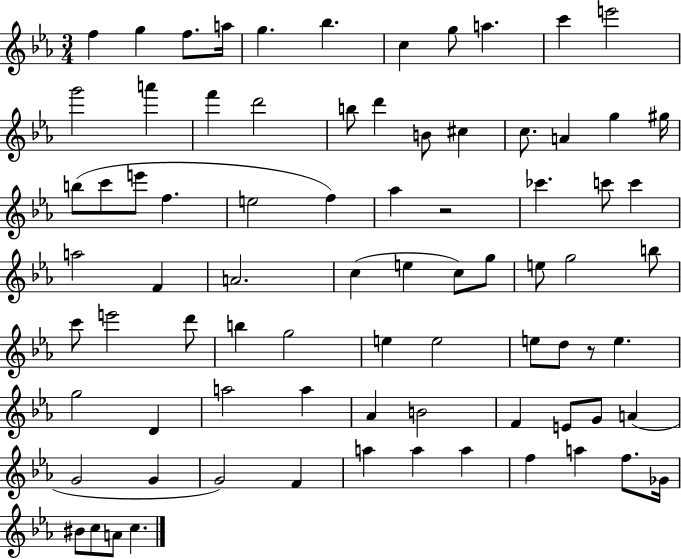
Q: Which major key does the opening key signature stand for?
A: Eb major